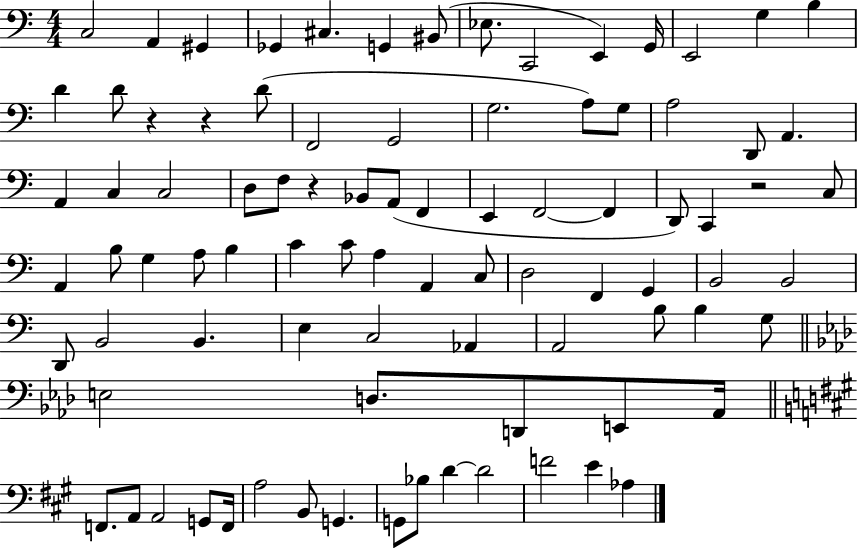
C3/h A2/q G#2/q Gb2/q C#3/q. G2/q B#2/e Eb3/e. C2/h E2/q G2/s E2/h G3/q B3/q D4/q D4/e R/q R/q D4/e F2/h G2/h G3/h. A3/e G3/e A3/h D2/e A2/q. A2/q C3/q C3/h D3/e F3/e R/q Bb2/e A2/e F2/q E2/q F2/h F2/q D2/e C2/q R/h C3/e A2/q B3/e G3/q A3/e B3/q C4/q C4/e A3/q A2/q C3/e D3/h F2/q G2/q B2/h B2/h D2/e B2/h B2/q. E3/q C3/h Ab2/q A2/h B3/e B3/q G3/e E3/h D3/e. D2/e E2/e Ab2/s F2/e. A2/e A2/h G2/e F2/s A3/h B2/e G2/q. G2/e Bb3/e D4/q D4/h F4/h E4/q Ab3/q